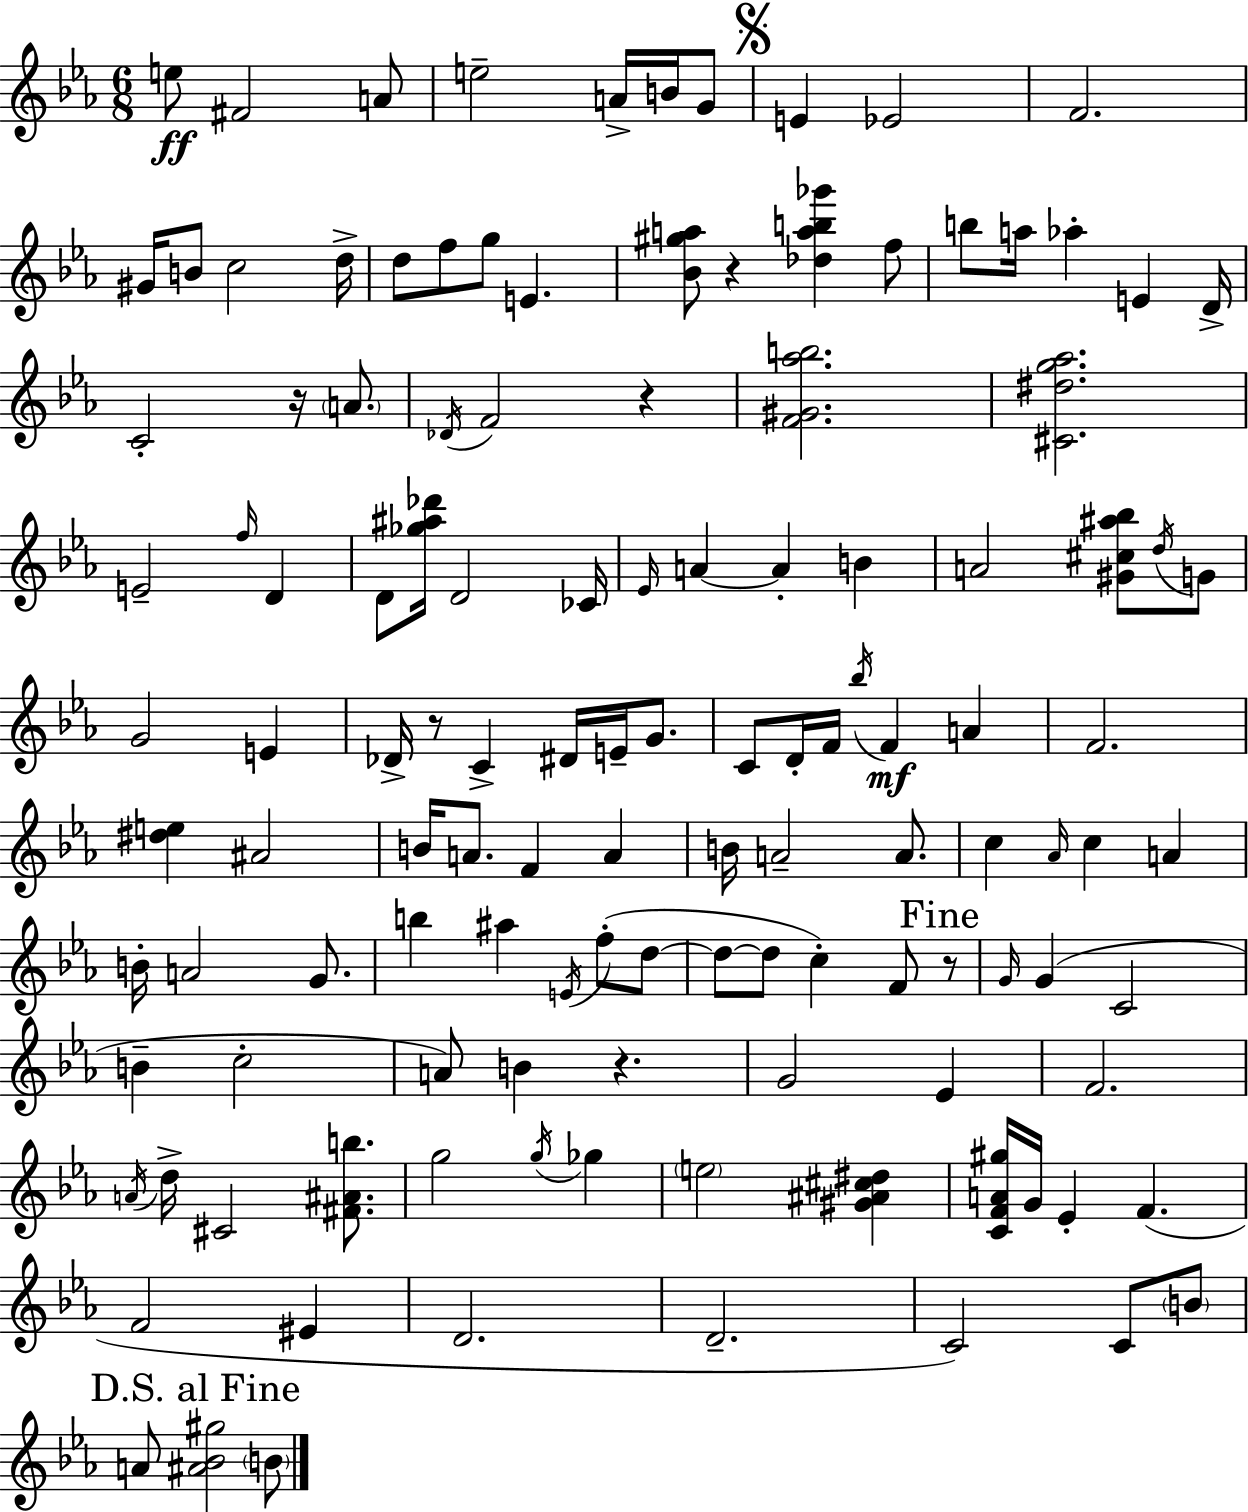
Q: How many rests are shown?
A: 6